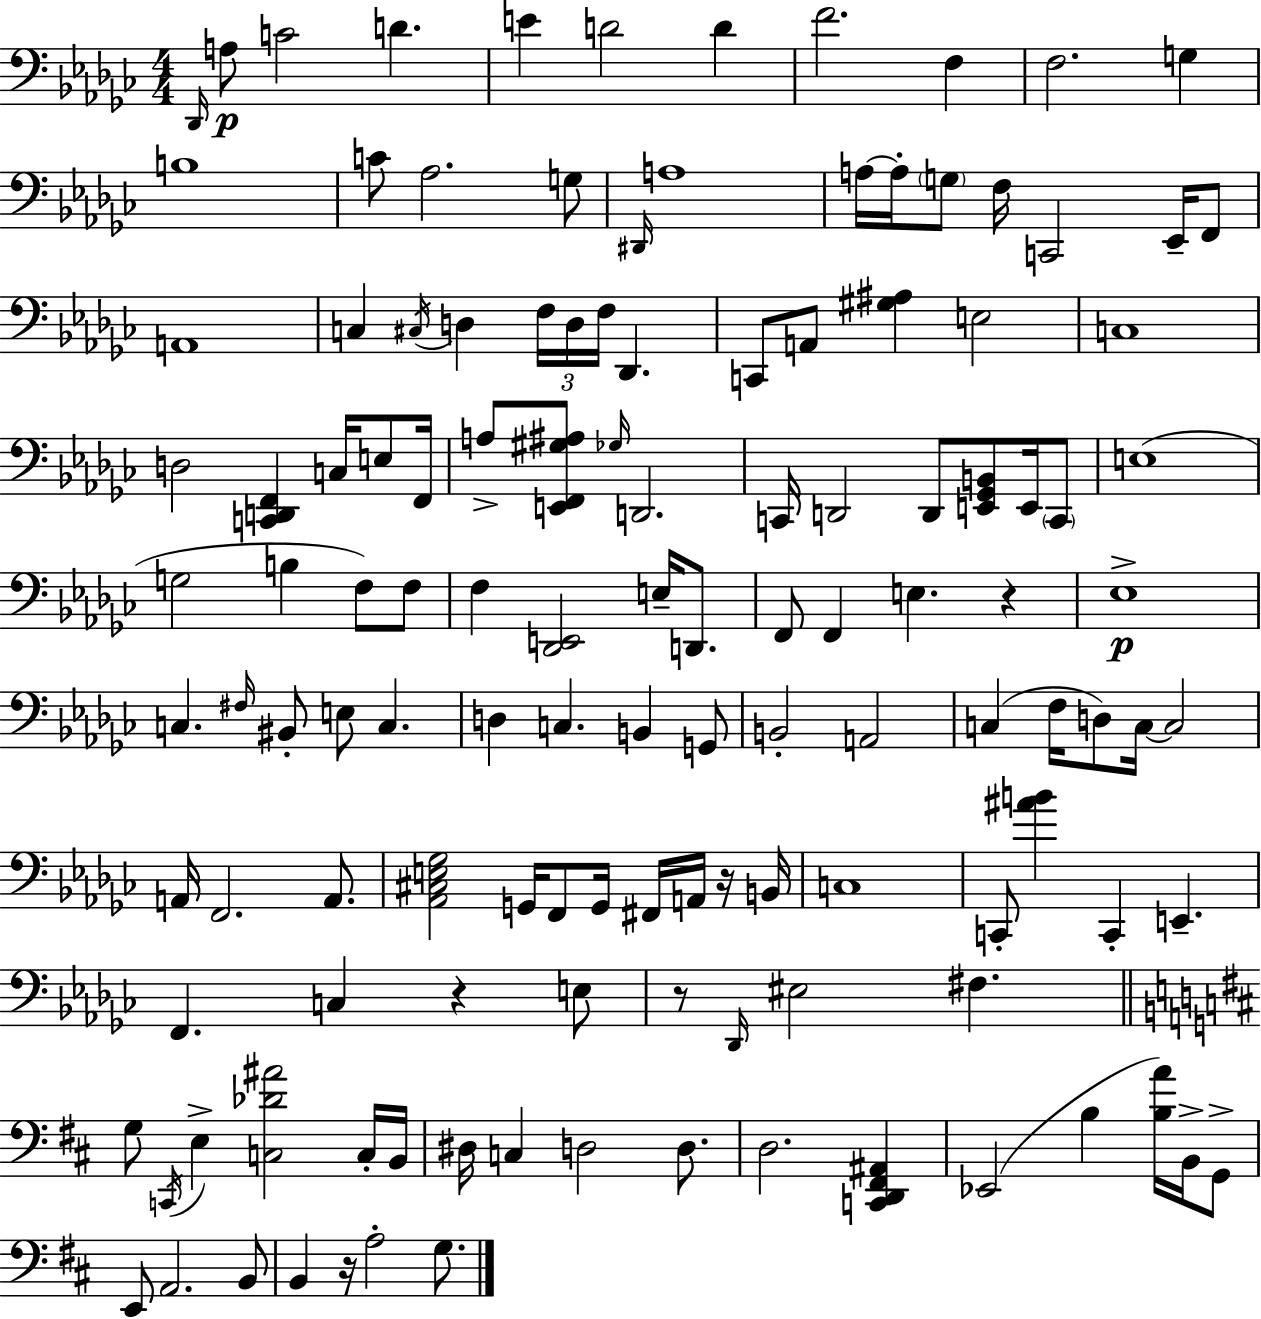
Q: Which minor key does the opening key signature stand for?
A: Eb minor